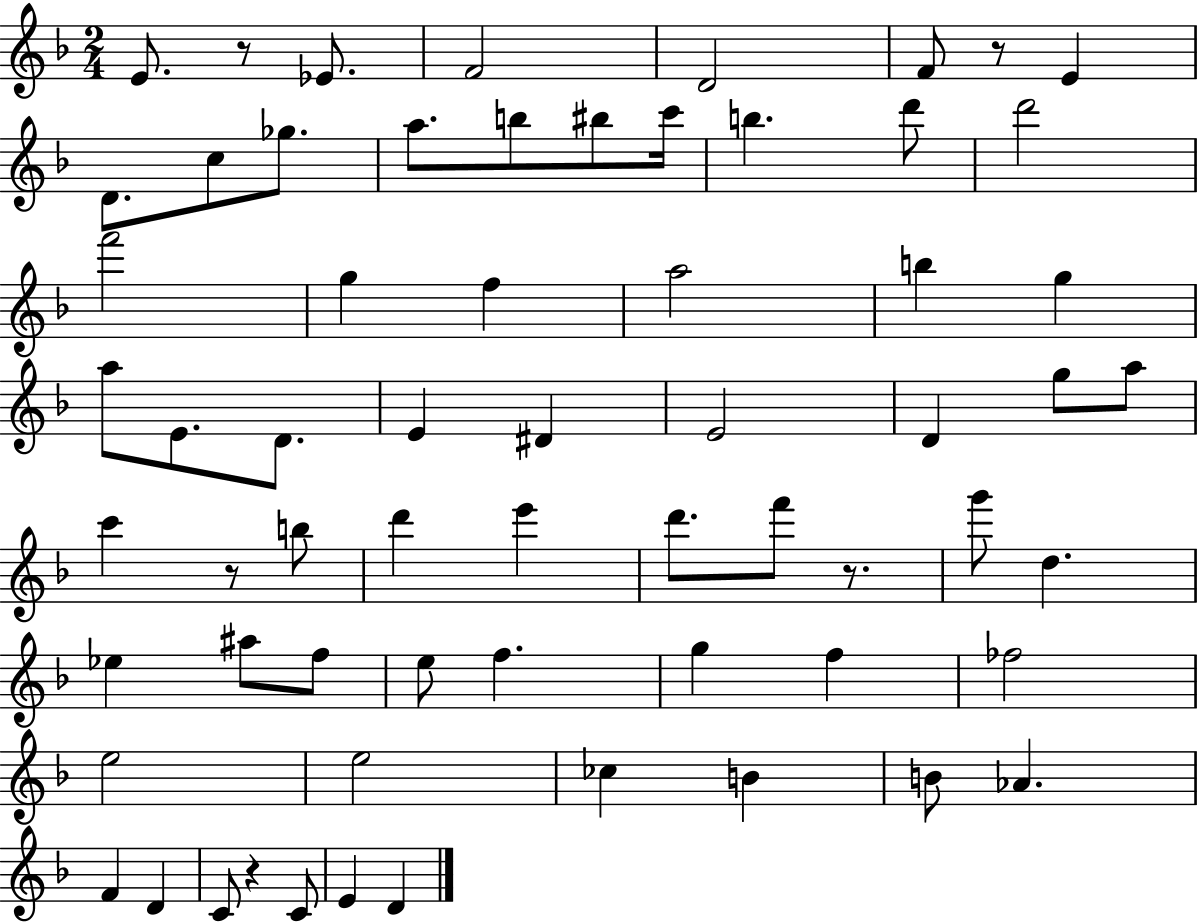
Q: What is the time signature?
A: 2/4